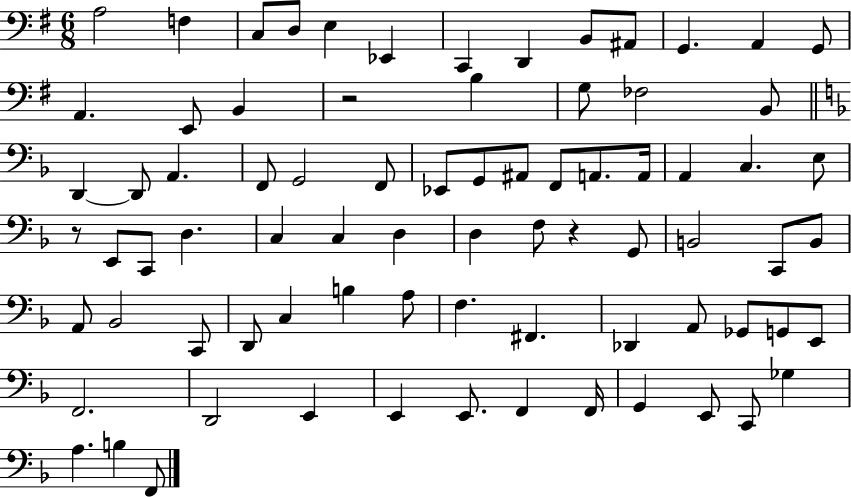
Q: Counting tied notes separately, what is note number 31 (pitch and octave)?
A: A2